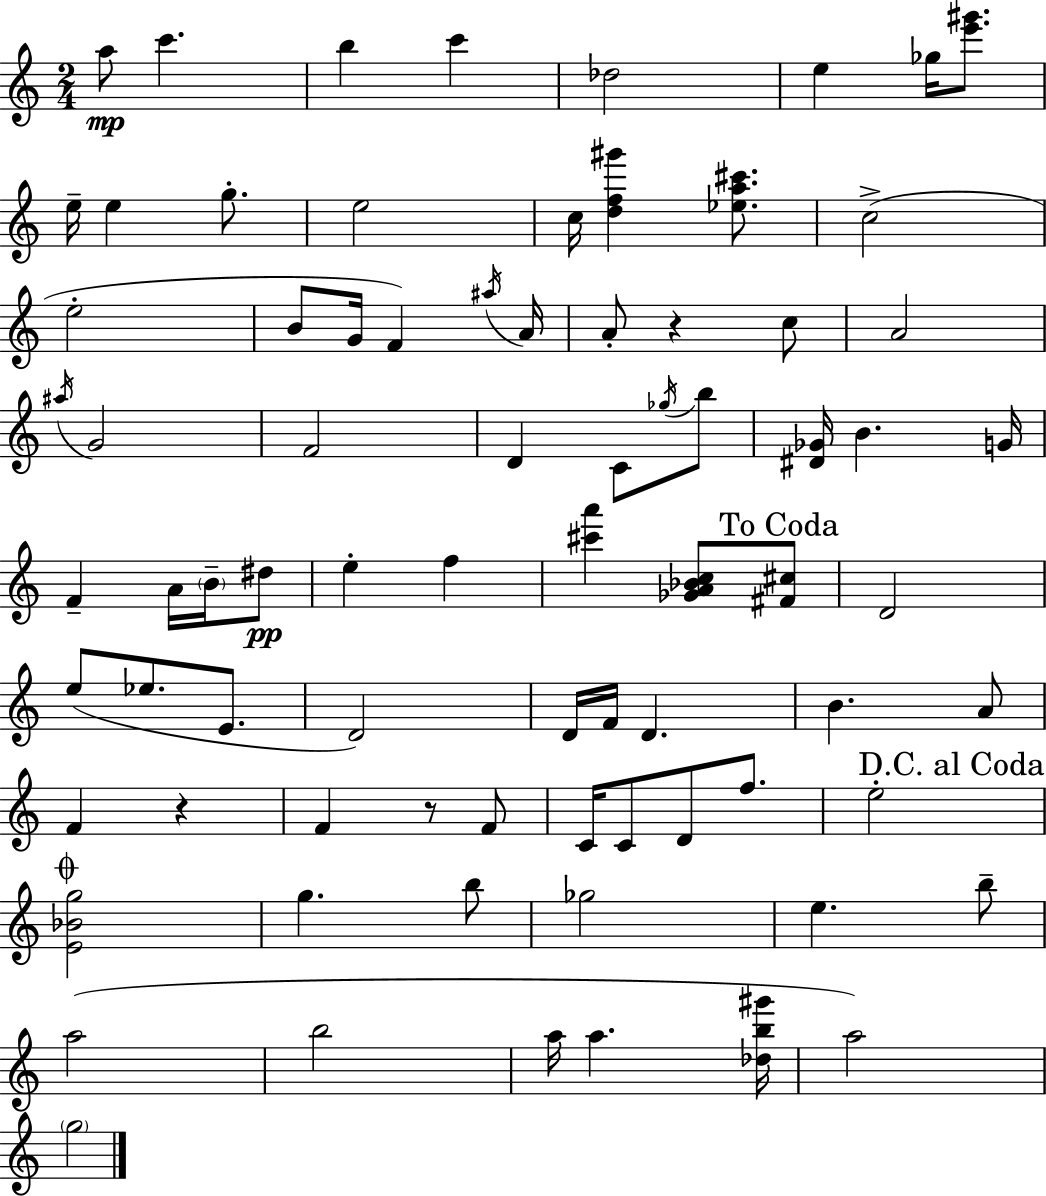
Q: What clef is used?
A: treble